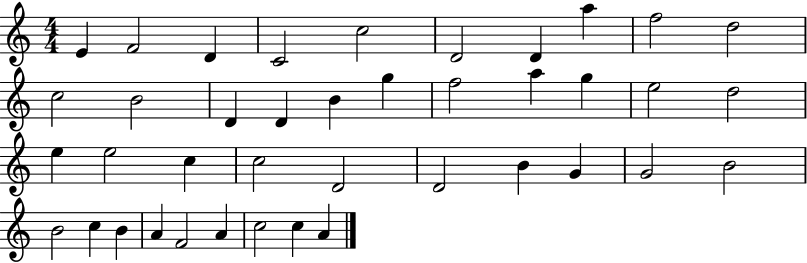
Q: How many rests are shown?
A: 0